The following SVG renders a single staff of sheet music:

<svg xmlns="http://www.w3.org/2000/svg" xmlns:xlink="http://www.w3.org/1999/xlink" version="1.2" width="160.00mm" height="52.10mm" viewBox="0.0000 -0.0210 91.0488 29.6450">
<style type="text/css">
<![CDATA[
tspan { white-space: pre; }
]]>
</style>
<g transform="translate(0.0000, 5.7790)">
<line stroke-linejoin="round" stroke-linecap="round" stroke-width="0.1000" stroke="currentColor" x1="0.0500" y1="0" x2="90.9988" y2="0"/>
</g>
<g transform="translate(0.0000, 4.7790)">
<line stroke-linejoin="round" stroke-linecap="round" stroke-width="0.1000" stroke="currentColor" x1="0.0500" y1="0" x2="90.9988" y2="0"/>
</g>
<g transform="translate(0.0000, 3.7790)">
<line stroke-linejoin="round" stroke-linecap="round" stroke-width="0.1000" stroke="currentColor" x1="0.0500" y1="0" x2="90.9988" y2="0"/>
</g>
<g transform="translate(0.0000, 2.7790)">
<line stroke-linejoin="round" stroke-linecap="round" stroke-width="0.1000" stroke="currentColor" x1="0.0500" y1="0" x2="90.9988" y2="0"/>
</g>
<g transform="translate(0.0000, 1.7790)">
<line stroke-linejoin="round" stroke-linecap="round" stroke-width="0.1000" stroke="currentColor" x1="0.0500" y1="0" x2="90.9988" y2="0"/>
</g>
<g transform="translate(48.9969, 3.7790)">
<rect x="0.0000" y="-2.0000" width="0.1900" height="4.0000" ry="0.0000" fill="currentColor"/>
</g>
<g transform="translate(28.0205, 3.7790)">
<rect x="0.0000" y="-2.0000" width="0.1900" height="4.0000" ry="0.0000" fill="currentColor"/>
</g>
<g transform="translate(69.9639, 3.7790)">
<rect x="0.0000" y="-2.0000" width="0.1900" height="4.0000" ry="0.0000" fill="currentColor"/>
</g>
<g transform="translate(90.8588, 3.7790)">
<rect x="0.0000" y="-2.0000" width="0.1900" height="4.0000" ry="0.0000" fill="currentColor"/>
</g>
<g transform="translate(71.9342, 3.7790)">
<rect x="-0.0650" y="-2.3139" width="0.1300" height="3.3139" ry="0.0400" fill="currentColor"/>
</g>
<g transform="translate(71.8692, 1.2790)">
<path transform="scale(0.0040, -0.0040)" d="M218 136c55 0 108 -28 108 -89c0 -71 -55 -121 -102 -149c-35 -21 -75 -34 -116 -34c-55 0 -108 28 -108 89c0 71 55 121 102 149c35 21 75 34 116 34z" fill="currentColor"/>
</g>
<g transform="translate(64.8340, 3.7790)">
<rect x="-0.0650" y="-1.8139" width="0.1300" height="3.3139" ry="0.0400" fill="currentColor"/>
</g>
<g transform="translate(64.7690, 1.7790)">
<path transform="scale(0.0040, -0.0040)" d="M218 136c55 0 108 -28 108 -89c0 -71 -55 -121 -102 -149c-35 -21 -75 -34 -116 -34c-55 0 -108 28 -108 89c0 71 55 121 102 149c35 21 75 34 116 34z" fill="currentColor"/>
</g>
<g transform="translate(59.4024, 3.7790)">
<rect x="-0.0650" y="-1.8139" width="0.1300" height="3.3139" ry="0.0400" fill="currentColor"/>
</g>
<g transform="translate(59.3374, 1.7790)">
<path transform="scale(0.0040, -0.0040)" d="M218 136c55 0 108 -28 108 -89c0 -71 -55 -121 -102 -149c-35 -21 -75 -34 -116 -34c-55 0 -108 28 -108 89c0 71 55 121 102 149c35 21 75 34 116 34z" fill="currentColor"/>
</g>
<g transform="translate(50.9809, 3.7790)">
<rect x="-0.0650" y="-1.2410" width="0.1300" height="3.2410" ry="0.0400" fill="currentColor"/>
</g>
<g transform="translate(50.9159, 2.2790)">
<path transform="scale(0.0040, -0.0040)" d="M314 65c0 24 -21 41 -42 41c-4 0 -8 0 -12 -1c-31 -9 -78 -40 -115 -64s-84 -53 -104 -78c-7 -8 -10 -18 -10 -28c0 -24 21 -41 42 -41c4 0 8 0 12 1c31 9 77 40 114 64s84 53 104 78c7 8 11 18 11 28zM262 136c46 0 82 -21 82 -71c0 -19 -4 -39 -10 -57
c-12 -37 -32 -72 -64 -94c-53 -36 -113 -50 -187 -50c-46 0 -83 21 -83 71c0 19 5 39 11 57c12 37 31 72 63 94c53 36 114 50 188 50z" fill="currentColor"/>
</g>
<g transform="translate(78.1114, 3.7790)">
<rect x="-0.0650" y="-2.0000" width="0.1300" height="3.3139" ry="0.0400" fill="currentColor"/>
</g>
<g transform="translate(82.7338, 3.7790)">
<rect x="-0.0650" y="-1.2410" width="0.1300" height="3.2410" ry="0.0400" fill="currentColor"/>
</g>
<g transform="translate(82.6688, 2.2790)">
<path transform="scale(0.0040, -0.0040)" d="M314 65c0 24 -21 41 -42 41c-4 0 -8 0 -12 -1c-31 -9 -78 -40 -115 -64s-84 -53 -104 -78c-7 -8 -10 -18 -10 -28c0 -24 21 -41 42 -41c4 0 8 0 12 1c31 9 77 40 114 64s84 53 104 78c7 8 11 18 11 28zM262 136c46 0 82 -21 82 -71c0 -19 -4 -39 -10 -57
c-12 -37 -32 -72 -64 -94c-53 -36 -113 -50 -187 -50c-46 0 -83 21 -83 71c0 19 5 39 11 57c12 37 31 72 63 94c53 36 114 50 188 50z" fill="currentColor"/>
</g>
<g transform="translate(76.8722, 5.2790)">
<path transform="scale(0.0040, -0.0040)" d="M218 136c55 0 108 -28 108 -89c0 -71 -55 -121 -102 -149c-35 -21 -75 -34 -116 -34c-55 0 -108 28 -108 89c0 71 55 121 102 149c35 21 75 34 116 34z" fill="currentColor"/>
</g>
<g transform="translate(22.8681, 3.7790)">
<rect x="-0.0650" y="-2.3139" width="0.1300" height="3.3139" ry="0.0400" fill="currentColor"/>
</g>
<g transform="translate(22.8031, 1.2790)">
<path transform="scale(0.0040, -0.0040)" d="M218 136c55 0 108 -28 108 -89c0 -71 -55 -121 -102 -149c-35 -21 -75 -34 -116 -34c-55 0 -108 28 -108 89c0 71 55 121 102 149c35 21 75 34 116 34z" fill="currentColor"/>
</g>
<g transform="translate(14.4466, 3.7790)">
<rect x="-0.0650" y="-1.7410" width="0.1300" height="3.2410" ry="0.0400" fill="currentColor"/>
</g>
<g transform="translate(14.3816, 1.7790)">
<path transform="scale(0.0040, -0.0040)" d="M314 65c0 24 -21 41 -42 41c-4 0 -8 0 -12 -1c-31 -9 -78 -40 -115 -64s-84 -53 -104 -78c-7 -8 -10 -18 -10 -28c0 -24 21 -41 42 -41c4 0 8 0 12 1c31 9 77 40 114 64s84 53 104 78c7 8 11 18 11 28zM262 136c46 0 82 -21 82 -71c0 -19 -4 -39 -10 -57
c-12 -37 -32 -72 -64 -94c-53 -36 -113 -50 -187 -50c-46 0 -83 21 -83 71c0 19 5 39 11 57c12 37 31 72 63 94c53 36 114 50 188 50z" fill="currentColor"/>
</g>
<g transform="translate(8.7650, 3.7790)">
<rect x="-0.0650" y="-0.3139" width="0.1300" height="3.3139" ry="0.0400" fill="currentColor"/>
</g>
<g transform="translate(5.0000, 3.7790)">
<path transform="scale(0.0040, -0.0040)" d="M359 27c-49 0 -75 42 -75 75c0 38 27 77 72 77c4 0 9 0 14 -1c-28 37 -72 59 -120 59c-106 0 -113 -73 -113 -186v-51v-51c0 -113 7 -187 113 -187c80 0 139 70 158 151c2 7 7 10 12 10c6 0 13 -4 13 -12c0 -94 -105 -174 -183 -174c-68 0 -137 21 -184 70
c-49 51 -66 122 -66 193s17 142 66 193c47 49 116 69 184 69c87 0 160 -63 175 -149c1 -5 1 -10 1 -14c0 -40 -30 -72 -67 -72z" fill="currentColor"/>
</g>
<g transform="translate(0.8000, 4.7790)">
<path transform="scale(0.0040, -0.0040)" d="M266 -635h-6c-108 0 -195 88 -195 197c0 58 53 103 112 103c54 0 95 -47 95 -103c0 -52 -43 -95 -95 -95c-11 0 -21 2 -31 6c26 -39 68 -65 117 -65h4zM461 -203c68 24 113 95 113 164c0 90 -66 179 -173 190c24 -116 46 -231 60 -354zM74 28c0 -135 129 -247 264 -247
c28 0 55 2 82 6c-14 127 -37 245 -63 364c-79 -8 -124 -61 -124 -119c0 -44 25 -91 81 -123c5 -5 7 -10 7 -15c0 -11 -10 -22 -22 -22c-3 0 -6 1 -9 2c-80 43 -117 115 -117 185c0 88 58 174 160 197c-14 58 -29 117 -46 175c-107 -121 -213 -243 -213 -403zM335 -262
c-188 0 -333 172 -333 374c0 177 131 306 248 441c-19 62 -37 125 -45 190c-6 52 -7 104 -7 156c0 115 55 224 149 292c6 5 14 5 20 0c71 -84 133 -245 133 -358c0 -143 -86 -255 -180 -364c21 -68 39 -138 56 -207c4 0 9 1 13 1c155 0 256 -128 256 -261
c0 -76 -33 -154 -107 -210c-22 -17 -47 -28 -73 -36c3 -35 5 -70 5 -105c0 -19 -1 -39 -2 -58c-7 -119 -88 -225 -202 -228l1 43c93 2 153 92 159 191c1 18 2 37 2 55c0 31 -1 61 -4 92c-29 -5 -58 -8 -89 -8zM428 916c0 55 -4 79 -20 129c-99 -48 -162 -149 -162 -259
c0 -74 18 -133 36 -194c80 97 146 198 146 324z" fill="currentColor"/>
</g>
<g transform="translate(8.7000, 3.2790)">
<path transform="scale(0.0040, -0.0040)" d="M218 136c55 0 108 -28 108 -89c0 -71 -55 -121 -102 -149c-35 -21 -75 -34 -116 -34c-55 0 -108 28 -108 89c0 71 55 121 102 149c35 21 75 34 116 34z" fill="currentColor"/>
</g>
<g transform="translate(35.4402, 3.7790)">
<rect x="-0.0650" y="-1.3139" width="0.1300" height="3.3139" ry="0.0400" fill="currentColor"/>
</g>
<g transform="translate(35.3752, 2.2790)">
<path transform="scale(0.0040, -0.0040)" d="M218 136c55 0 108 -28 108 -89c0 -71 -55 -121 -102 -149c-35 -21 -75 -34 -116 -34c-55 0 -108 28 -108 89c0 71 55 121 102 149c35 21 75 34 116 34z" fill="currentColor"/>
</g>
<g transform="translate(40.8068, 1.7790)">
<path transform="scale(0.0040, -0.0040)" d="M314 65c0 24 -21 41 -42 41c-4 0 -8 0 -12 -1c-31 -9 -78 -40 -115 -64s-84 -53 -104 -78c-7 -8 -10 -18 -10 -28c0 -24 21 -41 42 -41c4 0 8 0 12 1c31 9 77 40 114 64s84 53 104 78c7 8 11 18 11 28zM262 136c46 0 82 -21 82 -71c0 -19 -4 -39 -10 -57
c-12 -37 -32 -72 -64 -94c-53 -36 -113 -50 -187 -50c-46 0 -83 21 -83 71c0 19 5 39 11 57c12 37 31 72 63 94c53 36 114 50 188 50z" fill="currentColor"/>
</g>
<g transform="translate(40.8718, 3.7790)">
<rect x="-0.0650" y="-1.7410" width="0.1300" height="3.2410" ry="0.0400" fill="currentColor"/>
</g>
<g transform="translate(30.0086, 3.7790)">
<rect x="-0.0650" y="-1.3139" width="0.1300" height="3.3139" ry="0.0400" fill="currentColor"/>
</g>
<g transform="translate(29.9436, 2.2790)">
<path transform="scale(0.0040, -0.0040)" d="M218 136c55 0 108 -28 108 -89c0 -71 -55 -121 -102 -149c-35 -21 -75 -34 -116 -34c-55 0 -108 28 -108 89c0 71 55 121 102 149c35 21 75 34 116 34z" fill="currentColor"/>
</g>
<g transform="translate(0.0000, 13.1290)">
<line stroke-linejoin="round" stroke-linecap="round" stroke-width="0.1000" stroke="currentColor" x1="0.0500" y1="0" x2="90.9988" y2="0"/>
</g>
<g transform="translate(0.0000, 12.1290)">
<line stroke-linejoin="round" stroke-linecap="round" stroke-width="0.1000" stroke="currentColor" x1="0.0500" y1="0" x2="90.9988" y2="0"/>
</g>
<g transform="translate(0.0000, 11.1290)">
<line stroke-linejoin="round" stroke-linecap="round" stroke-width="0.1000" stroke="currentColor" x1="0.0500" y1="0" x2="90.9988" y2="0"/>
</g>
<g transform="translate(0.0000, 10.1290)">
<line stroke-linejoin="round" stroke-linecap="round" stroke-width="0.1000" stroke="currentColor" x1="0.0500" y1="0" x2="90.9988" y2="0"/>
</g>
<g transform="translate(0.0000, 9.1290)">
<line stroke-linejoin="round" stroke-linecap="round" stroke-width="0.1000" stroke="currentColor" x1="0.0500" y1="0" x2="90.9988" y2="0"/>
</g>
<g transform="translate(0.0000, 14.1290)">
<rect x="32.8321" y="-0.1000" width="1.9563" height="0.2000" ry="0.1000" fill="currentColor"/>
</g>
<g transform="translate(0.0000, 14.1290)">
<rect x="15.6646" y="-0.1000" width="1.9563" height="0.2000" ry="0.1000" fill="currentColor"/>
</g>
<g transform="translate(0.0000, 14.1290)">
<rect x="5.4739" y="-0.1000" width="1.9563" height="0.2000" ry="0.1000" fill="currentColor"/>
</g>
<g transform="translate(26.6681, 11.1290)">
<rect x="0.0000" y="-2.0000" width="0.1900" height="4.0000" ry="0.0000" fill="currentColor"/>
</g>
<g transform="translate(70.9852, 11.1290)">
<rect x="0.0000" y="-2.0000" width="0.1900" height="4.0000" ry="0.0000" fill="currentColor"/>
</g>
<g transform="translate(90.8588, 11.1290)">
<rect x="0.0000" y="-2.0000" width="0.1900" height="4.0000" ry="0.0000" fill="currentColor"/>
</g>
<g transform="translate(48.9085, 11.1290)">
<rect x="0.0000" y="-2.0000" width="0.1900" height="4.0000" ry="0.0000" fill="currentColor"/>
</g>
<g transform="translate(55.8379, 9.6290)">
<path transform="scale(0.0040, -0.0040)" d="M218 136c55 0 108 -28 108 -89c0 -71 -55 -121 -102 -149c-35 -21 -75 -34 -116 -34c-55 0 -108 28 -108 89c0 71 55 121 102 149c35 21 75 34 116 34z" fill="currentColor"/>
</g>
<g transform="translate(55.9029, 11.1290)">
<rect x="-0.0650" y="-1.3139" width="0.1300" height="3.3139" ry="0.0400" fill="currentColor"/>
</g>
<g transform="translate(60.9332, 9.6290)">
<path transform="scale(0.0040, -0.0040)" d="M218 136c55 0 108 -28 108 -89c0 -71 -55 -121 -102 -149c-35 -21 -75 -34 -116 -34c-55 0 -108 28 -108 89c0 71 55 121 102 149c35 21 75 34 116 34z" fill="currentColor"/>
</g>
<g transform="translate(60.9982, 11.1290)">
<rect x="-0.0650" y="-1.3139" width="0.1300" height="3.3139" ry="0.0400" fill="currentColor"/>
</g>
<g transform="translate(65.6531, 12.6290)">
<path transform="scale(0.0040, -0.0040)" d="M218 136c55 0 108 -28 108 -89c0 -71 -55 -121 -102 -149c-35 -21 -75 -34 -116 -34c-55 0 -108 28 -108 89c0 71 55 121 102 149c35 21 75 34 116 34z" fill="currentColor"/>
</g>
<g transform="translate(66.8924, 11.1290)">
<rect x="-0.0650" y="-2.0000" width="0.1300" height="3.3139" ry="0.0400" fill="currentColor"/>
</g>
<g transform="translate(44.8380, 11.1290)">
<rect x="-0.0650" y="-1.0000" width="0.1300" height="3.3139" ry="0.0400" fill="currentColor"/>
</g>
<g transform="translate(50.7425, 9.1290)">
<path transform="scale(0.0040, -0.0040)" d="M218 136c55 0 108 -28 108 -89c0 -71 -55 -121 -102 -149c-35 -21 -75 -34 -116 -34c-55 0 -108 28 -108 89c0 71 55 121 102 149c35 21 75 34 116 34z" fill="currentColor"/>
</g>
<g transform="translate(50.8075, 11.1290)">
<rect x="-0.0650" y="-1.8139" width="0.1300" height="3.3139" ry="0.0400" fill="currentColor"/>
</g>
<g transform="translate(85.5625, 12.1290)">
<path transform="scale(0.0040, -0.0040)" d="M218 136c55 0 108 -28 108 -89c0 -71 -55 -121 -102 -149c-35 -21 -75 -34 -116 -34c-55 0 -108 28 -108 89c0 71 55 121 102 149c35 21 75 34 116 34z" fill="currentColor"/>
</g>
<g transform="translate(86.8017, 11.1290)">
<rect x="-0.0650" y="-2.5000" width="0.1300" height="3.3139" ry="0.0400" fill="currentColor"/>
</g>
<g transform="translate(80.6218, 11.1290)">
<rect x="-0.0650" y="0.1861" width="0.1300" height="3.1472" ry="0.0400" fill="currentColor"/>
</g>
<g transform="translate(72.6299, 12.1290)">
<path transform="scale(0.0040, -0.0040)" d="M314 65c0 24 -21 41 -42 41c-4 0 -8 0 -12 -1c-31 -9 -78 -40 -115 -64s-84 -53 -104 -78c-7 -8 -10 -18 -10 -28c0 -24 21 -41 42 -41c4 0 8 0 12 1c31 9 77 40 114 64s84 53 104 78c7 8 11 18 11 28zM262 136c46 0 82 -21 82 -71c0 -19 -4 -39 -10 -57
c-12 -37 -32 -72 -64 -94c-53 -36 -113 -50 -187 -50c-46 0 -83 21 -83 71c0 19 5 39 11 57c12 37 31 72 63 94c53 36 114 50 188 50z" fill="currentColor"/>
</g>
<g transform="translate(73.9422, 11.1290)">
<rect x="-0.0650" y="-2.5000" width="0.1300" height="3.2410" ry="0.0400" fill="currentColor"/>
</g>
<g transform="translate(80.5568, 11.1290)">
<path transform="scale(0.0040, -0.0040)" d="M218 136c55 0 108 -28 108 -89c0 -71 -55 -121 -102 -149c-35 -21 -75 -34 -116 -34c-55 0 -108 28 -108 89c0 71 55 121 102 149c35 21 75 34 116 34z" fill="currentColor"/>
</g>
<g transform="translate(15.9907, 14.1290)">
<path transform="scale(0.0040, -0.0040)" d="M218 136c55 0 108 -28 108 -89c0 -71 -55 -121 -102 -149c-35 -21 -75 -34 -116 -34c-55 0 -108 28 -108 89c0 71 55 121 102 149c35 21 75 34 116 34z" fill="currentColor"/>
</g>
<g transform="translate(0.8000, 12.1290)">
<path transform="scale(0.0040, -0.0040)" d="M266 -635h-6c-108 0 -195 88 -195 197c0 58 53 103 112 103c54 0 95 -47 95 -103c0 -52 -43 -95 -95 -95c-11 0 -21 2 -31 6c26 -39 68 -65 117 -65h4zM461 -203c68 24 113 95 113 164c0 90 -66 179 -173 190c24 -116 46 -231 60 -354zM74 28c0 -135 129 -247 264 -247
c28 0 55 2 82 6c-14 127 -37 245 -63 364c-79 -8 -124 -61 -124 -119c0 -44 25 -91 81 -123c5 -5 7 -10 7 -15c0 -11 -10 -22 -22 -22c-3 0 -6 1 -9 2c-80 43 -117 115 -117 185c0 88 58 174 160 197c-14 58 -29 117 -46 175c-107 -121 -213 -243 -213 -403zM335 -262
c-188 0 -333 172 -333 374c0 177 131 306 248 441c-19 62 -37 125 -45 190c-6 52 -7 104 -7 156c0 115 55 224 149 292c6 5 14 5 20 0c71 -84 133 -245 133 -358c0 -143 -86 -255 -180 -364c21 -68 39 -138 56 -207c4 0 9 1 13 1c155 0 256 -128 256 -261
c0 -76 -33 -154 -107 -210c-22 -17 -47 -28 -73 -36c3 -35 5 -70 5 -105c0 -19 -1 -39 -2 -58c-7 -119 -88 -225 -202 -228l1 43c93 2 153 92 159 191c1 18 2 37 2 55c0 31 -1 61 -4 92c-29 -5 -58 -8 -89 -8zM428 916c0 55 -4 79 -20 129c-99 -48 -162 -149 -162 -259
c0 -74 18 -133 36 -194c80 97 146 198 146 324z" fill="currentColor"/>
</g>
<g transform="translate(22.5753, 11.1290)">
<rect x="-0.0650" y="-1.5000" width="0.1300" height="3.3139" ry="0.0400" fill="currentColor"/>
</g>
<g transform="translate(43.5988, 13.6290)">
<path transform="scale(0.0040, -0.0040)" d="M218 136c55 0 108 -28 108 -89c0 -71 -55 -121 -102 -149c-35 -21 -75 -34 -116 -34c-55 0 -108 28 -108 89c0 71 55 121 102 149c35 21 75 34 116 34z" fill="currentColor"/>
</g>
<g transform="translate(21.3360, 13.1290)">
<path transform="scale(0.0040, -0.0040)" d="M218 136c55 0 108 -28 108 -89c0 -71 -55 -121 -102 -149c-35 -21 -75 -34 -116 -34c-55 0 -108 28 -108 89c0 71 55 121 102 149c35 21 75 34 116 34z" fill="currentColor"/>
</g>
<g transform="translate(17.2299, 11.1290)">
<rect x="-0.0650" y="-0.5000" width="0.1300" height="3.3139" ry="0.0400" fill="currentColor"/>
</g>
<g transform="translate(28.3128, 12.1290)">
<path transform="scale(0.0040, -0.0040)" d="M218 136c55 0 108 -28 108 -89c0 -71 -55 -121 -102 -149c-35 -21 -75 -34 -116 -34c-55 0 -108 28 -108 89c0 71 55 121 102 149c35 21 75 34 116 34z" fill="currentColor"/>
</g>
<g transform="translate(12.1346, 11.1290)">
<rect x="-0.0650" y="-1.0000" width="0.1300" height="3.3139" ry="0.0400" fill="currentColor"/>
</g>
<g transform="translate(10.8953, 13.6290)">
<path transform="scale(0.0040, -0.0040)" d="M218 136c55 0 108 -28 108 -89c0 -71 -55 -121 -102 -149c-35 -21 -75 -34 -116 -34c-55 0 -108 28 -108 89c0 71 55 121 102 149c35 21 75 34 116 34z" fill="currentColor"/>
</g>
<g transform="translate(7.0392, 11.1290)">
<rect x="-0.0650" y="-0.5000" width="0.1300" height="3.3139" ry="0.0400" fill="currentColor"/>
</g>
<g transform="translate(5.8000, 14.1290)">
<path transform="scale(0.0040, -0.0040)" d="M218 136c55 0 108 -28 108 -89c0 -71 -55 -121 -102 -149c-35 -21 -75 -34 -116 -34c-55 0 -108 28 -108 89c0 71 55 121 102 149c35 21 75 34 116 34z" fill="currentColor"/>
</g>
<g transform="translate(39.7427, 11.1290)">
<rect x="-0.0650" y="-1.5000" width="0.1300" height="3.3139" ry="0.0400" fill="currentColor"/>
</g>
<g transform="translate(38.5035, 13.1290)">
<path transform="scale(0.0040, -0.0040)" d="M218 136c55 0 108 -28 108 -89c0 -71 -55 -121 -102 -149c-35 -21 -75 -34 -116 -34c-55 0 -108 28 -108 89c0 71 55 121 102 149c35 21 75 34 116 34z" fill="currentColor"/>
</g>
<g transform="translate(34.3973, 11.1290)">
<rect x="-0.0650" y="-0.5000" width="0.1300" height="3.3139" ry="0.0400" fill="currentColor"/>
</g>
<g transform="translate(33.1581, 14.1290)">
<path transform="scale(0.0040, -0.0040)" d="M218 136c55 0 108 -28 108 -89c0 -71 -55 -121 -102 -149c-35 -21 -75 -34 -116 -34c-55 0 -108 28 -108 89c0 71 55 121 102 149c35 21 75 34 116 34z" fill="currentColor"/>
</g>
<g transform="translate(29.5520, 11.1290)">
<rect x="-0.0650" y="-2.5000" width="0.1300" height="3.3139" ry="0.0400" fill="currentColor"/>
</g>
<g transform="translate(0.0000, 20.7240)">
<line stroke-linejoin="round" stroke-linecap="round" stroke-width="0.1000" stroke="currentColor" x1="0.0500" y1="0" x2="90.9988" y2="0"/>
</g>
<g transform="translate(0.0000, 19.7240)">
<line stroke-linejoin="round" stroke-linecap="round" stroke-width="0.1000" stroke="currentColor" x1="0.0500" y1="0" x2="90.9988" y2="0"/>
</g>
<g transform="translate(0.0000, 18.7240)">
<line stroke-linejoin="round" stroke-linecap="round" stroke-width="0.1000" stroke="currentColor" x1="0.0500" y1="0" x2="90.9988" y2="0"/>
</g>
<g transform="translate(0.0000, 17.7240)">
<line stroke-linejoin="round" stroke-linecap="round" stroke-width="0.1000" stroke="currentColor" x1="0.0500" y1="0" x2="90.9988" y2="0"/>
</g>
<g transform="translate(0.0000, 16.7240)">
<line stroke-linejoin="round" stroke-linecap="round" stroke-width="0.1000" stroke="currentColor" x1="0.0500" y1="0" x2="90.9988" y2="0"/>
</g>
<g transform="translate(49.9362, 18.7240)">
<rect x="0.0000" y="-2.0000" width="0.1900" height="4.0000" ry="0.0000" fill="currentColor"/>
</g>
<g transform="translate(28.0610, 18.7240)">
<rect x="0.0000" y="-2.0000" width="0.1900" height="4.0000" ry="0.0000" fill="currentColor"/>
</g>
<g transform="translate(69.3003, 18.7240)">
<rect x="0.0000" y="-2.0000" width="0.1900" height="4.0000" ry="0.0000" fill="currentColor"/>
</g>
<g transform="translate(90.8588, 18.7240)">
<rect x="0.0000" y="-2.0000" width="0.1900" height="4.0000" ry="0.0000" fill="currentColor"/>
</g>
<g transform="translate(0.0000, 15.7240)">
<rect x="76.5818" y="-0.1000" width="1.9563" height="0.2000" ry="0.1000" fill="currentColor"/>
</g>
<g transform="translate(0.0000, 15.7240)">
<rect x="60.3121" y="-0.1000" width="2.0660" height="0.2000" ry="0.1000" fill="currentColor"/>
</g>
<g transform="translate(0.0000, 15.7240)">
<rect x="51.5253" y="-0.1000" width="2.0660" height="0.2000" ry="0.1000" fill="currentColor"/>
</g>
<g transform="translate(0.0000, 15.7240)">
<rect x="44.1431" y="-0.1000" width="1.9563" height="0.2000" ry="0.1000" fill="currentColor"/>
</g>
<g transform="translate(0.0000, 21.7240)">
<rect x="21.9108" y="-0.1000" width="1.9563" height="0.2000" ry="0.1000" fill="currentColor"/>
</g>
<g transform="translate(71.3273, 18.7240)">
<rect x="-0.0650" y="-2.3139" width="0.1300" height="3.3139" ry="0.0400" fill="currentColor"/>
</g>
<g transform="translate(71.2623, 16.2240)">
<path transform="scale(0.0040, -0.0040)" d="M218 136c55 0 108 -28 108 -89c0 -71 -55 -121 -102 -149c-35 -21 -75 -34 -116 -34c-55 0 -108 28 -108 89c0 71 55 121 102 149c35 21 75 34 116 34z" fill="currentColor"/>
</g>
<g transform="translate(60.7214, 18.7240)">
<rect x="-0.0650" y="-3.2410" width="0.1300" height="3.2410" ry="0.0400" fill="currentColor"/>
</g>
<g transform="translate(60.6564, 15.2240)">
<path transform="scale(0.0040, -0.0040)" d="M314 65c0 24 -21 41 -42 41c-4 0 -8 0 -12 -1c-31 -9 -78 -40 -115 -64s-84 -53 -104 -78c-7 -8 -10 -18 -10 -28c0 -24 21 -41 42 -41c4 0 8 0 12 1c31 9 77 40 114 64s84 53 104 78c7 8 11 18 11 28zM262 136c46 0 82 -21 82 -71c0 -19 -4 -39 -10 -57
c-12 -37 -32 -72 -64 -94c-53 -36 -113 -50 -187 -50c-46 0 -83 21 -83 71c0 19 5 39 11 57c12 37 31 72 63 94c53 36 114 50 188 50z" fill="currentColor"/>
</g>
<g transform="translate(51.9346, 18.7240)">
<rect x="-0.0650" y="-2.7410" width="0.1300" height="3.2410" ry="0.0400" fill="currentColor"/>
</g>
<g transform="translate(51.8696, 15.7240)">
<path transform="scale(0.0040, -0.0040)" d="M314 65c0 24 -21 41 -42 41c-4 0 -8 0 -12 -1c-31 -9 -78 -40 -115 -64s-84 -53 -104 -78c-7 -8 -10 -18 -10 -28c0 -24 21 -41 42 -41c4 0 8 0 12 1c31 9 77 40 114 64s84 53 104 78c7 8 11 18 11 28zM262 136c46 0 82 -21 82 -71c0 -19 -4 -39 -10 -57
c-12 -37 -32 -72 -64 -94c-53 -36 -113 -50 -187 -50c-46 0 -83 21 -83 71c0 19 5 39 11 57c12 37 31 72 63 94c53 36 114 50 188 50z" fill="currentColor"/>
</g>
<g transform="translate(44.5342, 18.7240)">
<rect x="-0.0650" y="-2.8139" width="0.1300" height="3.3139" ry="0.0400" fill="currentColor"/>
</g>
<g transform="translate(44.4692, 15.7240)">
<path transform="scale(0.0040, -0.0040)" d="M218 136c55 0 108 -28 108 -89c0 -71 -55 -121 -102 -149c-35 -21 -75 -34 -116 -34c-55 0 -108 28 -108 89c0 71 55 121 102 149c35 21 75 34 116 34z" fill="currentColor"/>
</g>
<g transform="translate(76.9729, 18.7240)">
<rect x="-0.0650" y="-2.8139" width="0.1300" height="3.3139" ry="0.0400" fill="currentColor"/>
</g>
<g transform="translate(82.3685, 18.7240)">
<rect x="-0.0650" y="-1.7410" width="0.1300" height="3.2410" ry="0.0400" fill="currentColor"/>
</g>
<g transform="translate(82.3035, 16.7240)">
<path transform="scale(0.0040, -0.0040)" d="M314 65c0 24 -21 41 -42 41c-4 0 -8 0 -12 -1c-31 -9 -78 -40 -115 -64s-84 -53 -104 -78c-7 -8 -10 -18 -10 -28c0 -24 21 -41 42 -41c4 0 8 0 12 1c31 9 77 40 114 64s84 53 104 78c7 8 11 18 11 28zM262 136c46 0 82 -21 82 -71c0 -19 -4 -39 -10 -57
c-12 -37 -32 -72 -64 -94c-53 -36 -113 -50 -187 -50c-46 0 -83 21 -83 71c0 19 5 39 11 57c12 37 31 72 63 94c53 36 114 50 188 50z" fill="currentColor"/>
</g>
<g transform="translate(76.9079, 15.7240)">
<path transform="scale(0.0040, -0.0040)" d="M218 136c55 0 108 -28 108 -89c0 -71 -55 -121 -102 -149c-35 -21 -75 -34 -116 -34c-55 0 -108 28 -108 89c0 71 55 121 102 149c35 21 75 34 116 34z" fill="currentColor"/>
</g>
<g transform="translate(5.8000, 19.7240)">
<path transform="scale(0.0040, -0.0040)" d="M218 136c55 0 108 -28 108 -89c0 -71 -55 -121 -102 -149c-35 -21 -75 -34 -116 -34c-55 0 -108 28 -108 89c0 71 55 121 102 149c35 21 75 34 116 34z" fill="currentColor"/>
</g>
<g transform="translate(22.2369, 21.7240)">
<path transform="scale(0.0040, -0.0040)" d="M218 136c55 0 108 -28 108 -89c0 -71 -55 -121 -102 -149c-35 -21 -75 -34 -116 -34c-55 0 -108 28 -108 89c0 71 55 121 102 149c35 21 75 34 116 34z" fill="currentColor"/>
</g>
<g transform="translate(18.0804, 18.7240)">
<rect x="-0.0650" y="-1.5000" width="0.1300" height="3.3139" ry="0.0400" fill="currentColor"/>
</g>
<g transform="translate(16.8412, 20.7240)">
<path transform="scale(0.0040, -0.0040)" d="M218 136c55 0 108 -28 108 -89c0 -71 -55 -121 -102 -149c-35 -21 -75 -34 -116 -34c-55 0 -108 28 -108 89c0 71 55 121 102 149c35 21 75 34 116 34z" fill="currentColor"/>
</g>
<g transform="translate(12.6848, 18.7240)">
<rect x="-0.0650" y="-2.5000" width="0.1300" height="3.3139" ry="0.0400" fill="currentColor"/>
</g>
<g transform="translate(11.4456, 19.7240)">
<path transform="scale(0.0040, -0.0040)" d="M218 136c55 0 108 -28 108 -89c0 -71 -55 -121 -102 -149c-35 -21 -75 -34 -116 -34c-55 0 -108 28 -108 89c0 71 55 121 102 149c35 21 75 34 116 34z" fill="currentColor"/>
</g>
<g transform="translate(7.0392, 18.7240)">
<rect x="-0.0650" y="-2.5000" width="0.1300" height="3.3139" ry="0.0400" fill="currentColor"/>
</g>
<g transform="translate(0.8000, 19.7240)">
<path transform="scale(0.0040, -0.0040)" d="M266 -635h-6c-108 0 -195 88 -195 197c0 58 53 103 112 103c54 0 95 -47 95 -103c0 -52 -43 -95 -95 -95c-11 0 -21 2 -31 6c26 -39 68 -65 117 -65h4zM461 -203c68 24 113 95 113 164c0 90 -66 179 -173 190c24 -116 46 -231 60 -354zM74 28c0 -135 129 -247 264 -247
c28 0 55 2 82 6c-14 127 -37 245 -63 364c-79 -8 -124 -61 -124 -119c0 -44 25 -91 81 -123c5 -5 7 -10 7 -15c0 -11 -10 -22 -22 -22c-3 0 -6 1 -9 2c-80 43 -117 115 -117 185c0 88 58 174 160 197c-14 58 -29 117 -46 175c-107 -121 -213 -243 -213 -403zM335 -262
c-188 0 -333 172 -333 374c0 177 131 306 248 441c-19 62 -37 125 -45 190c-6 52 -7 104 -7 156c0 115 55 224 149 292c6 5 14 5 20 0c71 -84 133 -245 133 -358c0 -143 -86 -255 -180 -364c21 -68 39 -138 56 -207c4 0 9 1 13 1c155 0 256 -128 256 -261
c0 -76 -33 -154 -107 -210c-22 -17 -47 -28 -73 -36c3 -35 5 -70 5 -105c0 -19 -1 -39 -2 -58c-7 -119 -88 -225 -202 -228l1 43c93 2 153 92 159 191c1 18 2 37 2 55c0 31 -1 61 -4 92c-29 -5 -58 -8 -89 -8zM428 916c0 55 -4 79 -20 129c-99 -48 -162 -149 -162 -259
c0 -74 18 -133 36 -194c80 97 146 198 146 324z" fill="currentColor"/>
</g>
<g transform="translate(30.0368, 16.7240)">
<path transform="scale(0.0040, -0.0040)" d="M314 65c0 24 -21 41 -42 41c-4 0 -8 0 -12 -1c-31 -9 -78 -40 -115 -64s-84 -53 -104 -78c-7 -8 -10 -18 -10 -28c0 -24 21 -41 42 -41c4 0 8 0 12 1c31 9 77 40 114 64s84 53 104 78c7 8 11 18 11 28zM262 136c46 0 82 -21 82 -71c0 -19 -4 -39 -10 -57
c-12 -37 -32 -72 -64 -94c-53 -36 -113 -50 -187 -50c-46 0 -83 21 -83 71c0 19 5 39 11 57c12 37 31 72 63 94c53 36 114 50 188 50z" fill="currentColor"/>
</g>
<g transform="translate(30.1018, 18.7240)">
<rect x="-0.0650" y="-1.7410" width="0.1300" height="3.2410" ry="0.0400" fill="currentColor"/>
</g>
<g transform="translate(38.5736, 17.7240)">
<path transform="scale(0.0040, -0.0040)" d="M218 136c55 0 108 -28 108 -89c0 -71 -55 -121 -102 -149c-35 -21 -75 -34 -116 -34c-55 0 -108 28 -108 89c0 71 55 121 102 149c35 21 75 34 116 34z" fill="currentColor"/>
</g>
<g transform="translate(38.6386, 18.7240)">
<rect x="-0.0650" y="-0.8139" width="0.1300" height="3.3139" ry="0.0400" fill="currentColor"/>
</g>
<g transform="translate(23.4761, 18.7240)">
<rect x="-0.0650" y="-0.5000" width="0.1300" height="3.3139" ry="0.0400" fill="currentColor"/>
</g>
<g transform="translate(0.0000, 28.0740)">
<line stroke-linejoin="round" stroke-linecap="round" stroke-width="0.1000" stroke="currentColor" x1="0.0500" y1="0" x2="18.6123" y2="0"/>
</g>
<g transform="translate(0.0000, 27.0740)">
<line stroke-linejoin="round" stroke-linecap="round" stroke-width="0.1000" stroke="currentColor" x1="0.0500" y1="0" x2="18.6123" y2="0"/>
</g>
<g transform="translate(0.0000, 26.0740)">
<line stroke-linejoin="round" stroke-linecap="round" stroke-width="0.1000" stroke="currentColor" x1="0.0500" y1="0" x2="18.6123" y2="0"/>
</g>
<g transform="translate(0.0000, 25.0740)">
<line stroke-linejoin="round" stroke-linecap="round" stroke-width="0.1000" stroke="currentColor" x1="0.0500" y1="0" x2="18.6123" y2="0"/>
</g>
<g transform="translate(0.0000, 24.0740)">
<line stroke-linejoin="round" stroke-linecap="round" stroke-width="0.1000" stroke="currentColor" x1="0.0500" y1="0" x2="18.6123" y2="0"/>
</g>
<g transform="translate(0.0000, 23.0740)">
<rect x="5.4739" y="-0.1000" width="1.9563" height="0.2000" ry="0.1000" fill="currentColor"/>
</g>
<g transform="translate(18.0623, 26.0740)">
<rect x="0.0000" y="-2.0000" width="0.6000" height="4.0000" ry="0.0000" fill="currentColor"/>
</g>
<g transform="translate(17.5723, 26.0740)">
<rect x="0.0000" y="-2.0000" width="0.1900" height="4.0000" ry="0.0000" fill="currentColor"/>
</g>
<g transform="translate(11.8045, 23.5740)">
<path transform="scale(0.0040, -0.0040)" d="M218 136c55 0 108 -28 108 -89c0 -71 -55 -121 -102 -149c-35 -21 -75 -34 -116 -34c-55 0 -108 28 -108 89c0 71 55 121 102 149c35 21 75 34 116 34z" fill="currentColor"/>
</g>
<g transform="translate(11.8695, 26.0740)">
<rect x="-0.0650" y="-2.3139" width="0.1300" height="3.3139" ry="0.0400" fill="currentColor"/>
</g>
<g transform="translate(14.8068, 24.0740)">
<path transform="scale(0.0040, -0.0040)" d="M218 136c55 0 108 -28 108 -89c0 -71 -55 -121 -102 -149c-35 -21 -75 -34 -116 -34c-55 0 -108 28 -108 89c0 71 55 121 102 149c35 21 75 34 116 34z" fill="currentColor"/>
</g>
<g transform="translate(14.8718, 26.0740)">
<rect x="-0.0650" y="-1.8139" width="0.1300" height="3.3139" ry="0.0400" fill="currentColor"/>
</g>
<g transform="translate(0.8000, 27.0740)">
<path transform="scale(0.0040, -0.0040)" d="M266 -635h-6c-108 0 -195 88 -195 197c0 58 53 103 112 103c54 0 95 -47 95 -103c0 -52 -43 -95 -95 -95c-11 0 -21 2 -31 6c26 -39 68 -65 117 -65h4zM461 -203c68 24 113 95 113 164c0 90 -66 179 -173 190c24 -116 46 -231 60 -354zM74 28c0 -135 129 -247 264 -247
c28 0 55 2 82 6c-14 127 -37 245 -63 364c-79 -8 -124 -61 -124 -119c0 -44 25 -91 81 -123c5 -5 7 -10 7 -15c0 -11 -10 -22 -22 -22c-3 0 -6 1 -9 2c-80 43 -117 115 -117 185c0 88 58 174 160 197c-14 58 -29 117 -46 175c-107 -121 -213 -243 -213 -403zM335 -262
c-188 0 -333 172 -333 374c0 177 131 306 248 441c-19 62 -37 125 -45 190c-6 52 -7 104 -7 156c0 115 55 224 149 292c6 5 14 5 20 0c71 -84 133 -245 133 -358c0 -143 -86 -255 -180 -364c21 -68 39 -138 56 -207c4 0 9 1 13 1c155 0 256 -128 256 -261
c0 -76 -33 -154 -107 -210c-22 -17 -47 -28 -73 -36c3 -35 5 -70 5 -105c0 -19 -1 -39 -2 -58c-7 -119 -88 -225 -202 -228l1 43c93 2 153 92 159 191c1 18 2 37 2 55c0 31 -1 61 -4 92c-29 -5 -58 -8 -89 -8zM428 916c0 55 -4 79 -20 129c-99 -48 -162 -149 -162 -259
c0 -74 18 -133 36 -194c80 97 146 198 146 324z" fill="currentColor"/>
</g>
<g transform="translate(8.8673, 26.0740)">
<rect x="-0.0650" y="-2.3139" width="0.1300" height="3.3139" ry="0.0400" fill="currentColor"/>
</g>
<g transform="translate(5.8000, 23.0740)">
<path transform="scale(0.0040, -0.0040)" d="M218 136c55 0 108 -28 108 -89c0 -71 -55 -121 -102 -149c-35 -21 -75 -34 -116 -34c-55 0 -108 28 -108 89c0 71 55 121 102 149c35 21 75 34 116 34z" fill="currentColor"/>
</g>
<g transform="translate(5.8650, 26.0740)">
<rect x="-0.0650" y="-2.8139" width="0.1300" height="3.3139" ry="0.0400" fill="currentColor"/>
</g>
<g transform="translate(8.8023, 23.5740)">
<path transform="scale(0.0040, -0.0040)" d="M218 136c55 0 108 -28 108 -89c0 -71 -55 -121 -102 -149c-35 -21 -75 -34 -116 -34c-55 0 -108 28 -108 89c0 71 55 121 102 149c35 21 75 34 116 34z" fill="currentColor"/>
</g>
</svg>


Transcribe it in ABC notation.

X:1
T:
M:C
L:1/8
K:C
c2 f4 g2 | e2 e2 f4 | e4 f2 f2 | g2 F2 e4 |
C2 D2 C2 E2 | G2 C2 E2 D2 | f2 e2 e2 F2 | G4 B2 G2 |
G2 G2 E2 C2 | f4 d2 a2 | a4 b4 | g2 a2 f4 |
a2 g2 g2 f2 |]